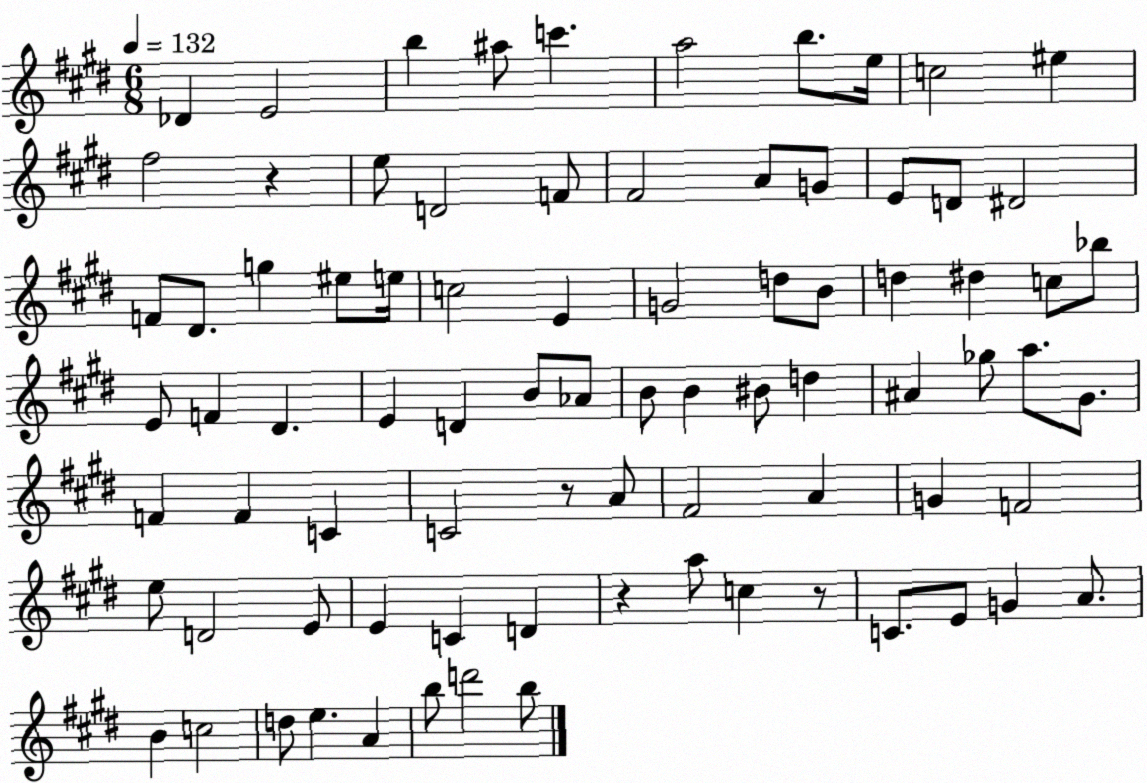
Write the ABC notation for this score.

X:1
T:
M:6/8
L:1/8
Q:1/4=132
K:E
_D2 E4 | b2 ^a =c'3 | a4 b3/2 e/2 | =c4 ^e2 |
f4 z2 | e =D4 =F | F4 A =G | E =D ^D4 |
=F D3/2 =g2 ^e =e/2 | =c4 E2 | =G4 =d B | =d2 ^d2 =c _b |
E =F2 D3 | E2 =D2 B _A | B B2 ^B =d2 | ^A2 _g =a3/2 ^G3/2 |
=F2 =F2 =C2 | =C4 z A | F4 A2 | =G2 =F4 |
e =D4 E | E2 =C2 =D2 | z2 a =c2 z | =C3/2 E =G2 A3/2 |
B2 =c4 | =d e3 A2 | b =d'4 b |]